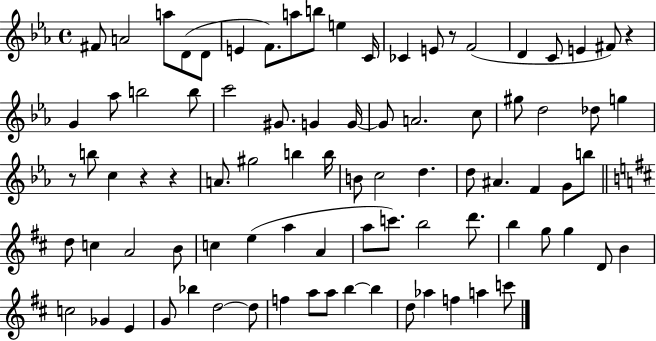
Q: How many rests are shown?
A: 5